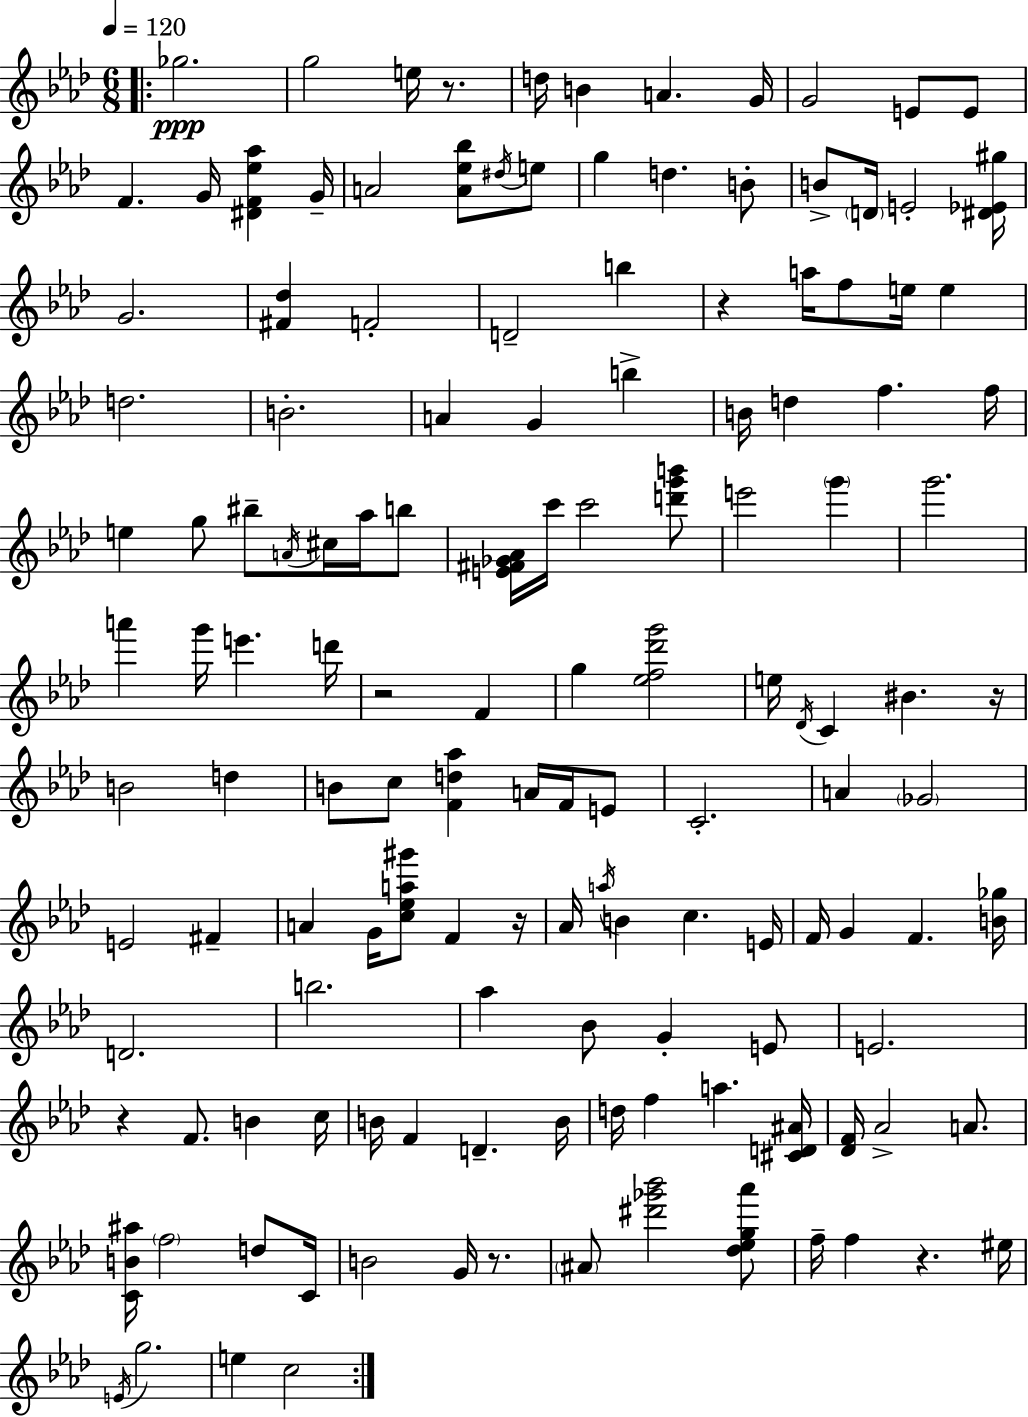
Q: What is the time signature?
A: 6/8